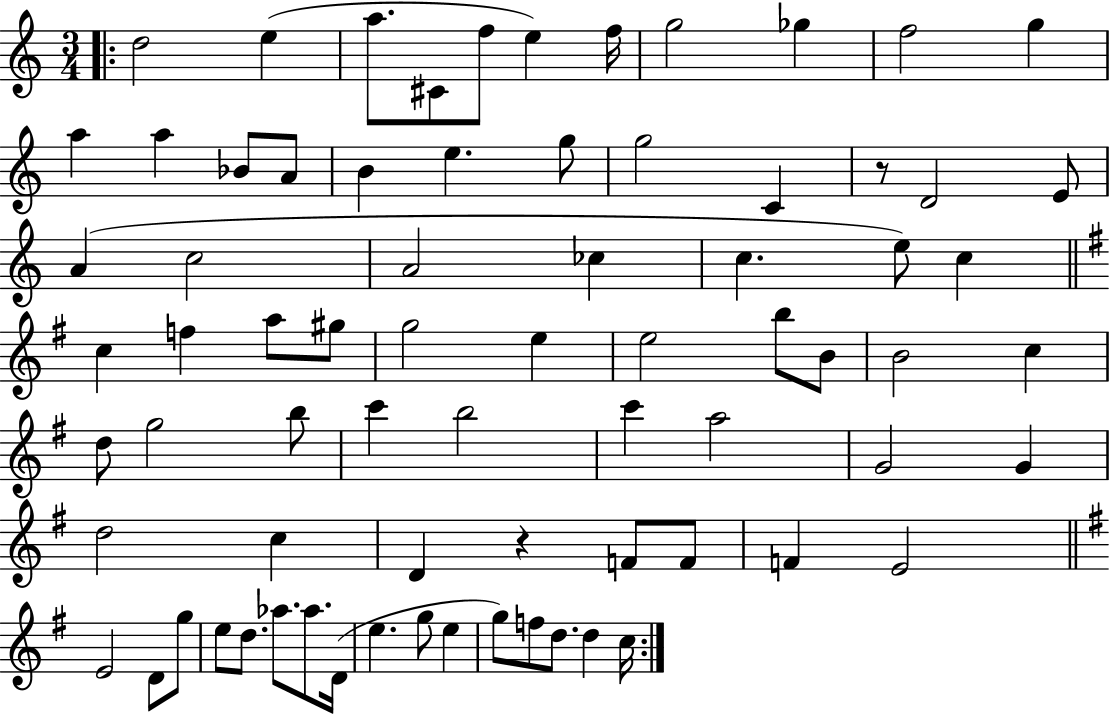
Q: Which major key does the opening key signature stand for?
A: C major